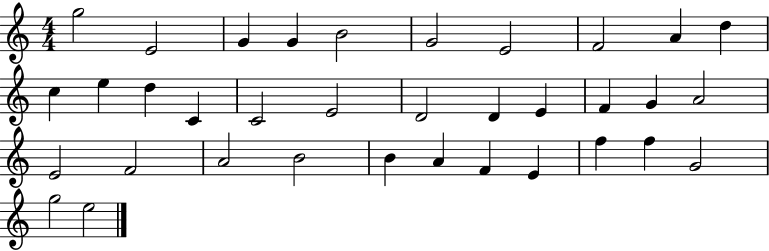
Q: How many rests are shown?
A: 0